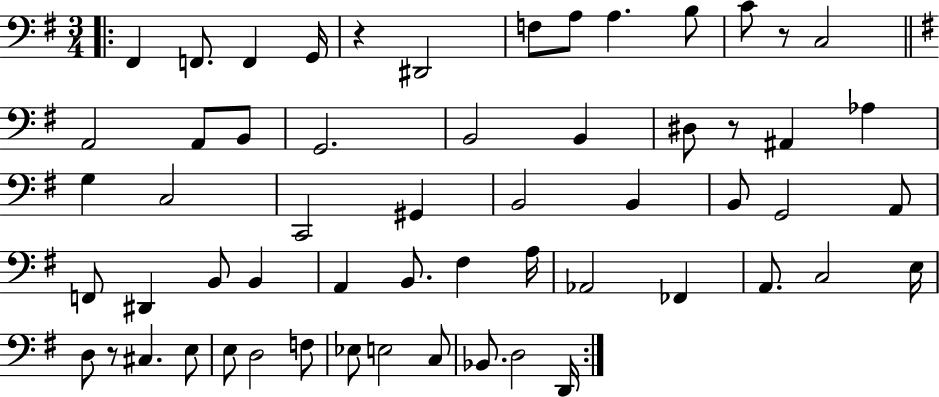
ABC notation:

X:1
T:
M:3/4
L:1/8
K:G clef=bass
|: F,,2 =F,,3/2 =F,,2 G,,/2 | z2 ^D,,4 | =F, A, A,3 B, | C z C,4 ||
K:G clef=bass
A,,4 A,, B,, | G,,6 | B,,4 B,,2 | ^D, z ^A,,2 _A,2 |
G,2 C,4 | C,,4 ^G,,2 | B,,4 B,,2 | B,, G,,4 A,, |
=F,, ^D,,2 B,, B,,2 | A,,2 B,,3/2 F,2 A,/2 | _A,,4 _F,,2 | A,,3/2 C,4 E,/2 |
D, z ^C,3 E, | E, D,4 =F, | _E, =E,4 C, | _B,,3/2 D,4 D,,/2 :|